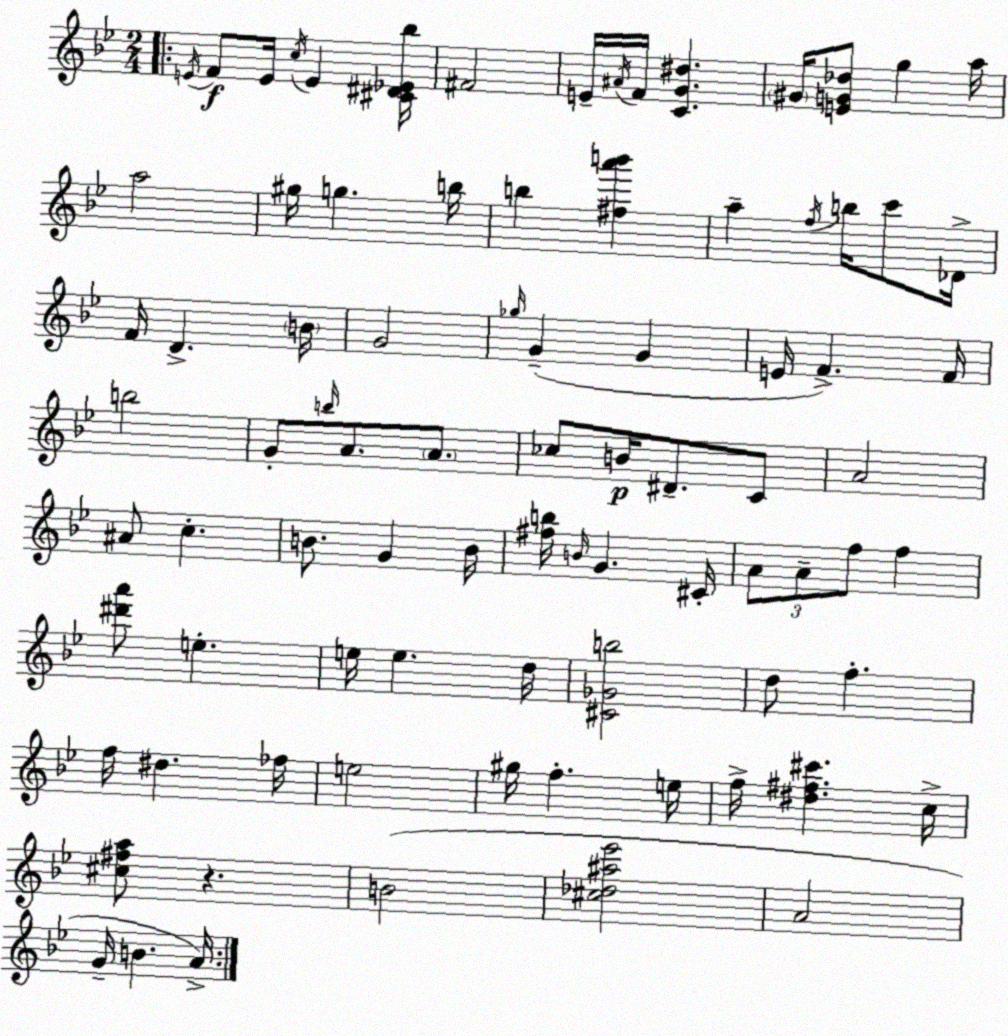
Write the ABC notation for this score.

X:1
T:
M:2/4
L:1/8
K:Gm
|: {/=E/2} !f!F =E/2 {/c/2} =E2 [^C^D_Eb]/2 | ^F4 | !tenuto!=E/2 {/^A/2} F/2 [CG^d]3 | ^G/2 [=E=G_d] =g2 a/2 |
a4 | ^g/2 =g3 =b/2 | =b2 [^fa'=b']2 | !tenuto!a2 {/f/2} =b/2 c' !accent!_D/2 |
F/2 !accent!D3 =B/2 | G4 | {_g/2} (!tenuto!=G2 =G2 | =E/2 !accent!F3) F/2 |
=b4 | .G {=b/2} A3/2 A3/2 | _c !p!=B/2 !tenuto!^D3/2 =C | A4 |
^A .c3 | =B3/2 G2 =B/2 | [^f=b]/2 {=B/2} G3 .^C/2 | (3A !tenuto!A f f2 |
[^d'a'] .=e3 | =e/2 =e3 d/2 | [^C_G=b]4 | d .f3 |
f/2 ^d3 _f/2 | =e4 | ^g/2 .f3 =e/2 | !accent!f/2 [^d^f^c']3 !accent!=c/2 |
[^c^fa] z3 | (=B4 | [^c_d^ae']4 | A4 |
!tenuto!G/2 =B3 !accent!A/2) :|